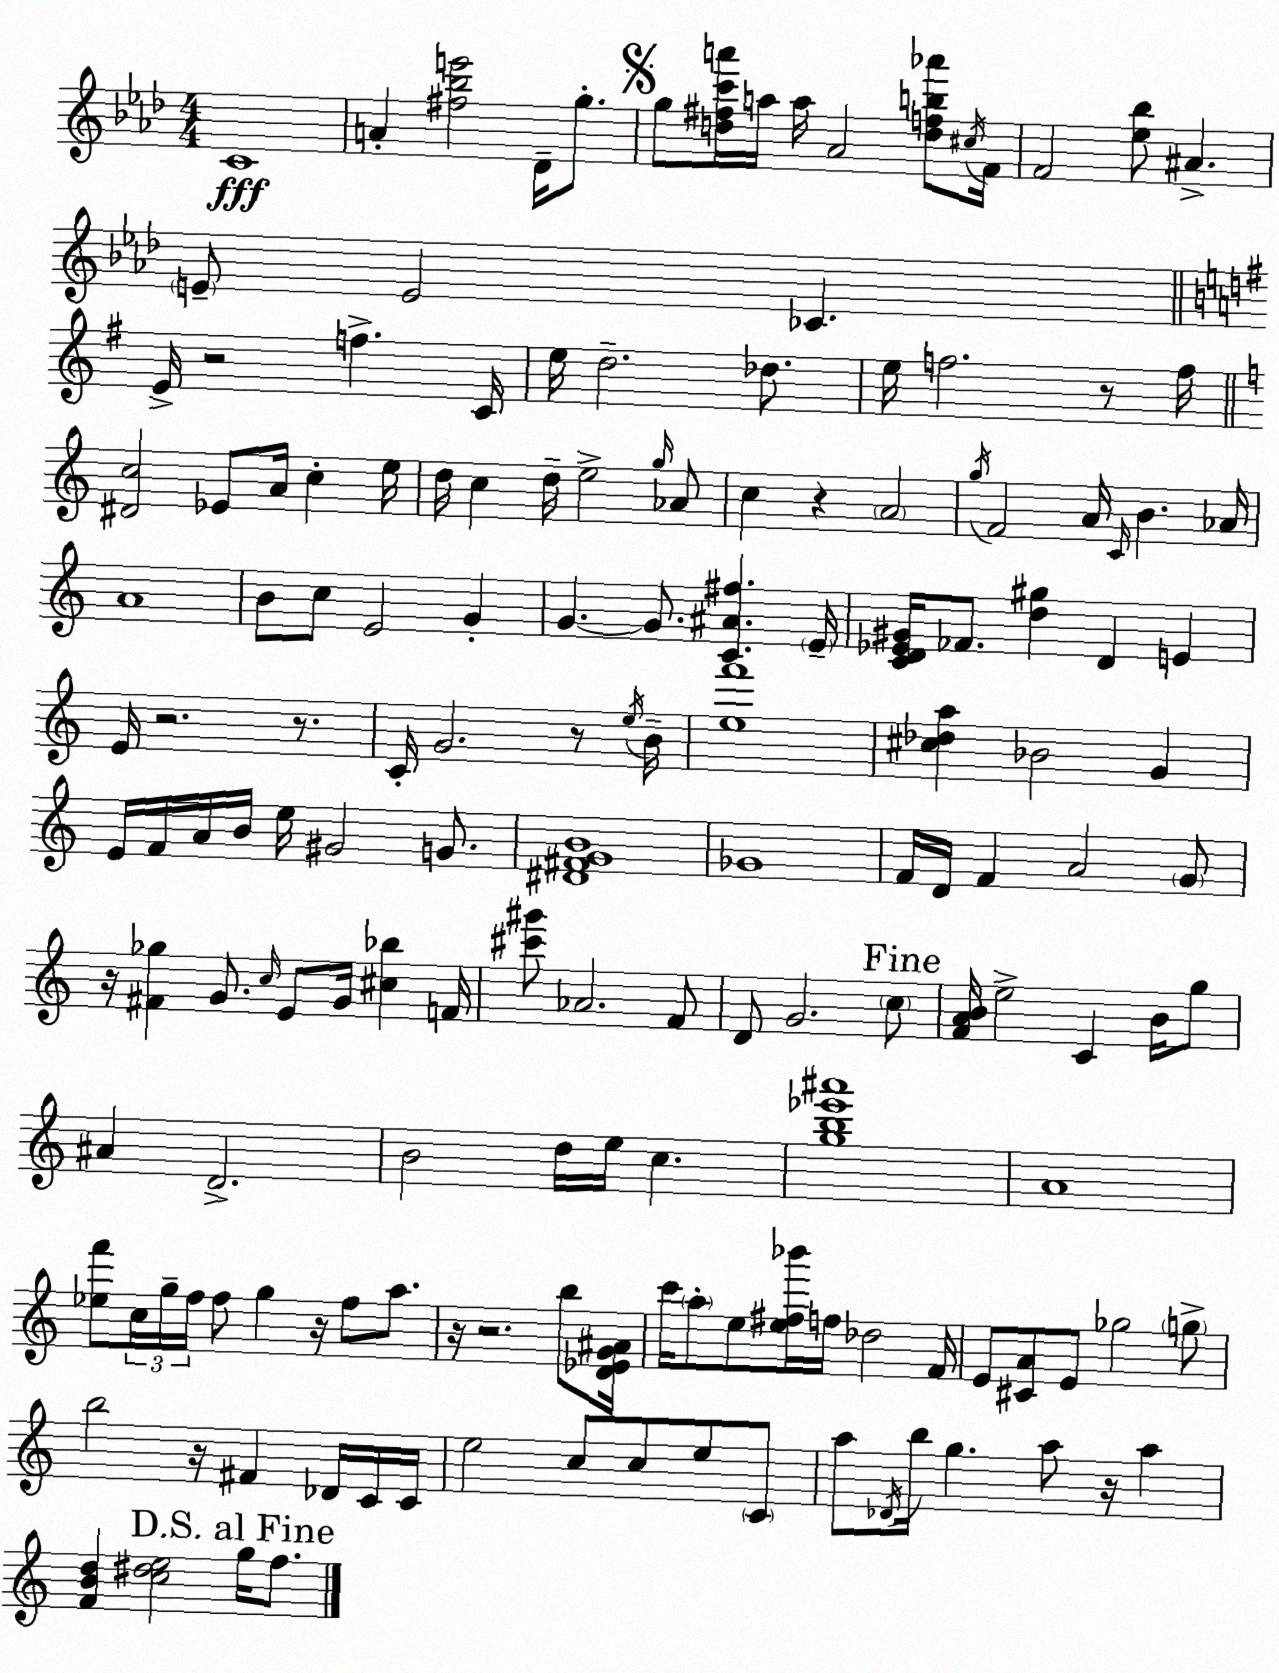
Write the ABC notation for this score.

X:1
T:
M:4/4
L:1/8
K:Ab
!fff!C8 | .=A2 [^fb=e']4 !tenuto!D/2 .g3/2 !segno!| g [=d^fc'=a']/2 =a/2 =a/2 _A4 [=d=f=b_a'] {/^c/2} =F/2 | F4 [eb] !accent!^A3 |
!tenuto!=E =E4 _C3 ||
K:Em
!accent!E/2 z4 !accent!=f3 C/2 | e/2 !tenuto!d6 _d3/2 | e/2 =f6 z =f/2 ||
K:C
[^Dc]4 _E A/2 .c2 =e/2 | d/2 c2 !tenuto!d/2 !accent!e4 {g/2} _A | c2 z2 A4 | {/g/2} F4 A/2 {C/2} B3 _A/2 |
A8 | B c E4 .G2 | G3- G3/2 [C^A^f]3 !tenuto!E/2 | [CD_E^G]/2 _F3/2 [d^g]2 D2 =E2 |
E/2 z6 z3/2 | .C/2 G6 z {/e/2} !tenuto!B/2 | [ef']8 | [^c_da]2 _B4 G2 |
E/2 F/2 A/2 B/2 e/2 ^G4 =G3/2 | [^D^FGB]8 | _G8 | F/2 D/2 F2 A4 G |
z/2 [^F_g]2 =G3/2 {c/2} E =G/2 [^c_b]2 =F/2 | [^c'^g'] _A6 F | D G6 c "^Fine"| [FAB]/2 !accent!e4 C2 B/2 g |
^A2 !accent!D6 | B4 d/2 e/2 c3 | [gb_e'^a']8 | A8 |
[_ef'] (3c/2 !tenuto!g/2 f/2 f g2 z/2 f a3/2 | z/2 z6 b [D_EG^A]/2 | c'/2 .a e [e^f_b']/2 =f/2 _d4 =F/2 | E [^CA] E _g4 !accent!=g |
b4 z/2 ^F2 _D/2 C/2 C/2 | e4 c c e C | a {/_D/2} b/2 g3 a z/2 a2 | [FBd]2 [c^de]4 g/2 f3/2 "^D.S. al Fine"|]